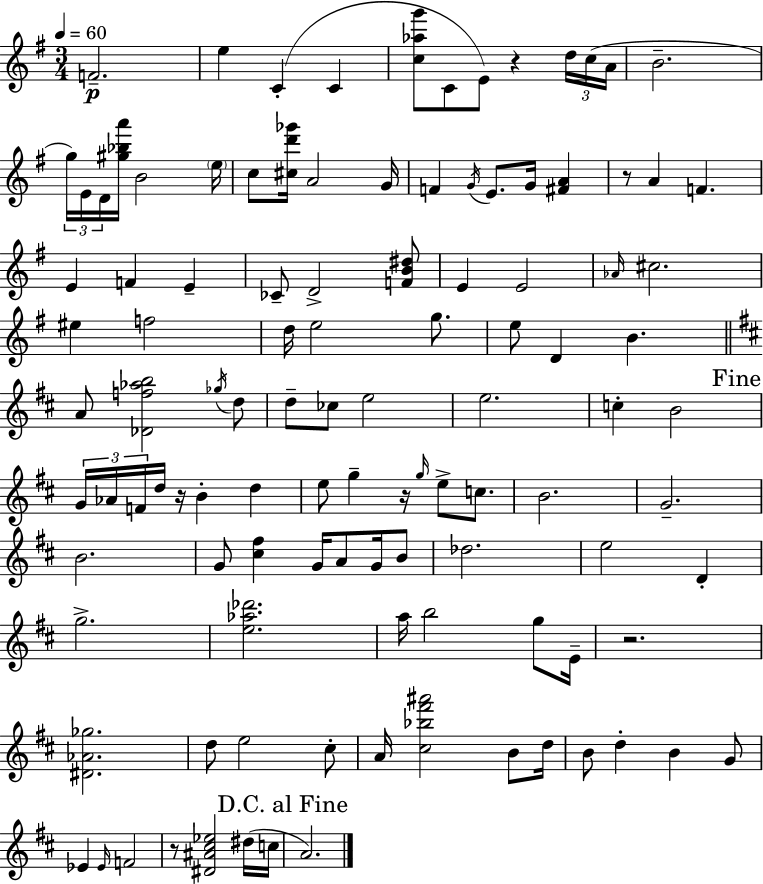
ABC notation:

X:1
T:
M:3/4
L:1/8
Q:1/4=60
K:G
!p!!tenuto!=F6 | e2 (.C2 C2 | [c_ag'] C E) z2 (3d/2 (c/2 =A/2 | !tenuto!B6 |
(3g/2) E/2 D/2 [^g_ba']/2 =B4 e/2 | c [^cd'_g']/2 A4 =G/2 | =F2 {/G/2} E3/2 G/2 [^FA]2 | z A2 =F3 |
E2 =F2 !tenuto!E2 | !tenuto!_C !accent!D4 [=FB^d] | E2 E4 | {_A/2} ^c6 |
^e2 =f4 | d/2 e4 g3/2 | e D2 B3 ||
K:D
A [_D=f_ab]4 {/_g/2} =d | !tenuto!d _c e4 | e6 | .=c2 B4 "^Fine"|
(3G/2 _A/2 =F/2 d/2 z/2 .B2 d2 | e !tenuto!g2 z/2 {g/2} !accent!e =c3/2 | B6 | !tenuto!G6 |
B6 | G [cf]2 G/2 A G/2 B | _d6 | e4 .D2 |
!accent!g6 | [e_a_d']6 | a/2 b4 g !tenuto!E/2 | z6 |
[^D_A_g]6 | d e4 .c | A/2 [c_bf'^a']4 =B d/2 | B .d2 B2 G |
_E2 {_E/2} =F4 | z [^D^Ac_e]4 (^d/2 =c/2 | A6) "^D.C. al Fine"|]